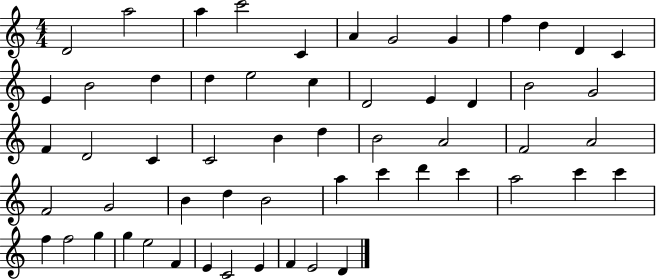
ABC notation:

X:1
T:
M:4/4
L:1/8
K:C
D4 a4 | a2 c'4 C2 | A2 G4 G2 | f2 d2 D2 C2 |
E2 B4 d2 | d2 e4 c2 | D4 E2 D2 | B4 G4 |
F2 D4 C2 | C4 B2 d2 | B4 A4 | F4 A4 |
F4 G4 | B2 d2 B4 | a2 c'2 d'2 c'2 | a4 c'2 c'2 |
f2 f4 g2 | g2 e4 F2 | E2 C4 E2 | F2 E4 D2 |]